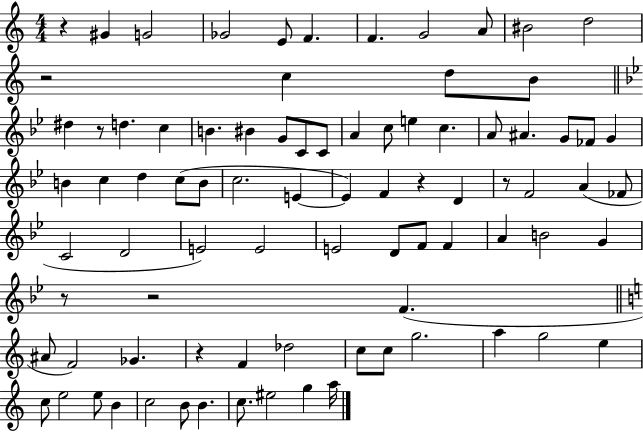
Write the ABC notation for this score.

X:1
T:
M:4/4
L:1/8
K:C
z2 ^G2 =G4 | _G4 E F3 | F3 G4 A | ^B4 d4 |
z4 c2 d B ||
K:Gm
^d2 z =d3 c2 | =B3 ^B2 G C C | A2 c =e2 c3 | A ^A3 G _F G2 |
=B2 c2 d2 (c =B | c6 =E2- | =E2) F2 z2 D2 | z F4 (A2 _F |
C4 D4 | =E4) =E4 | =E4 D F F2 | A2 =B4 G2 |
z z4 (F3 ||
K:C
^A F4) _G3 | z2 F2 _d4 | c c g6 | a2 g4 e2 |
c e4 e B2 | c4 B B3 | c3/2 ^e4 g2 a/2 |]